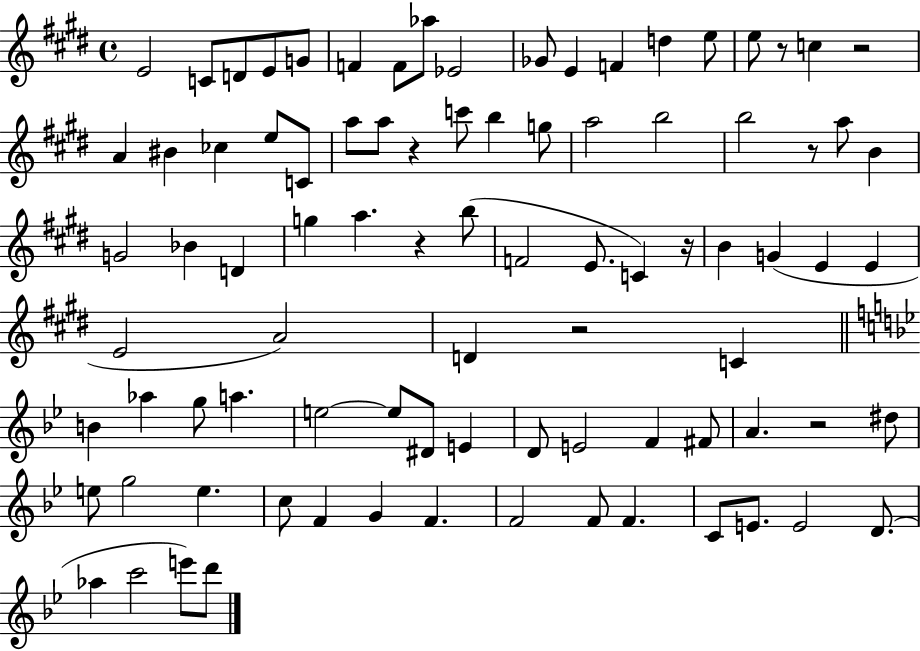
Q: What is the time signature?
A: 4/4